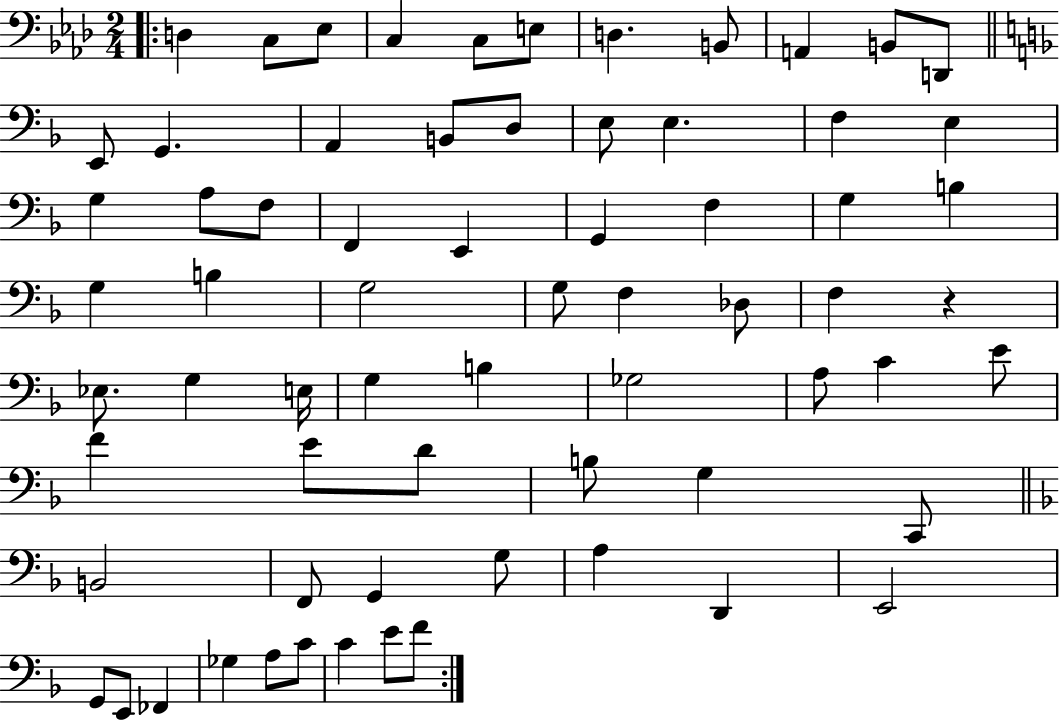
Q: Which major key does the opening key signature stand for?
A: Ab major